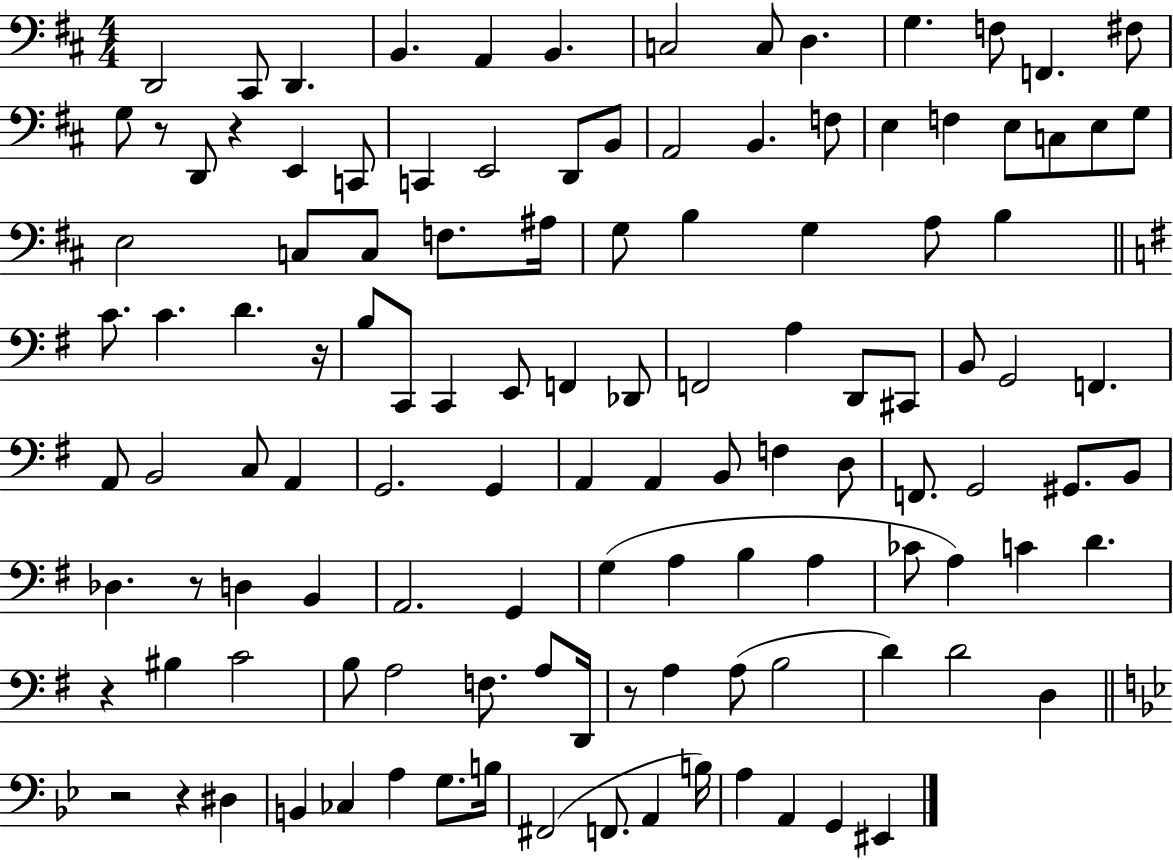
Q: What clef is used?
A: bass